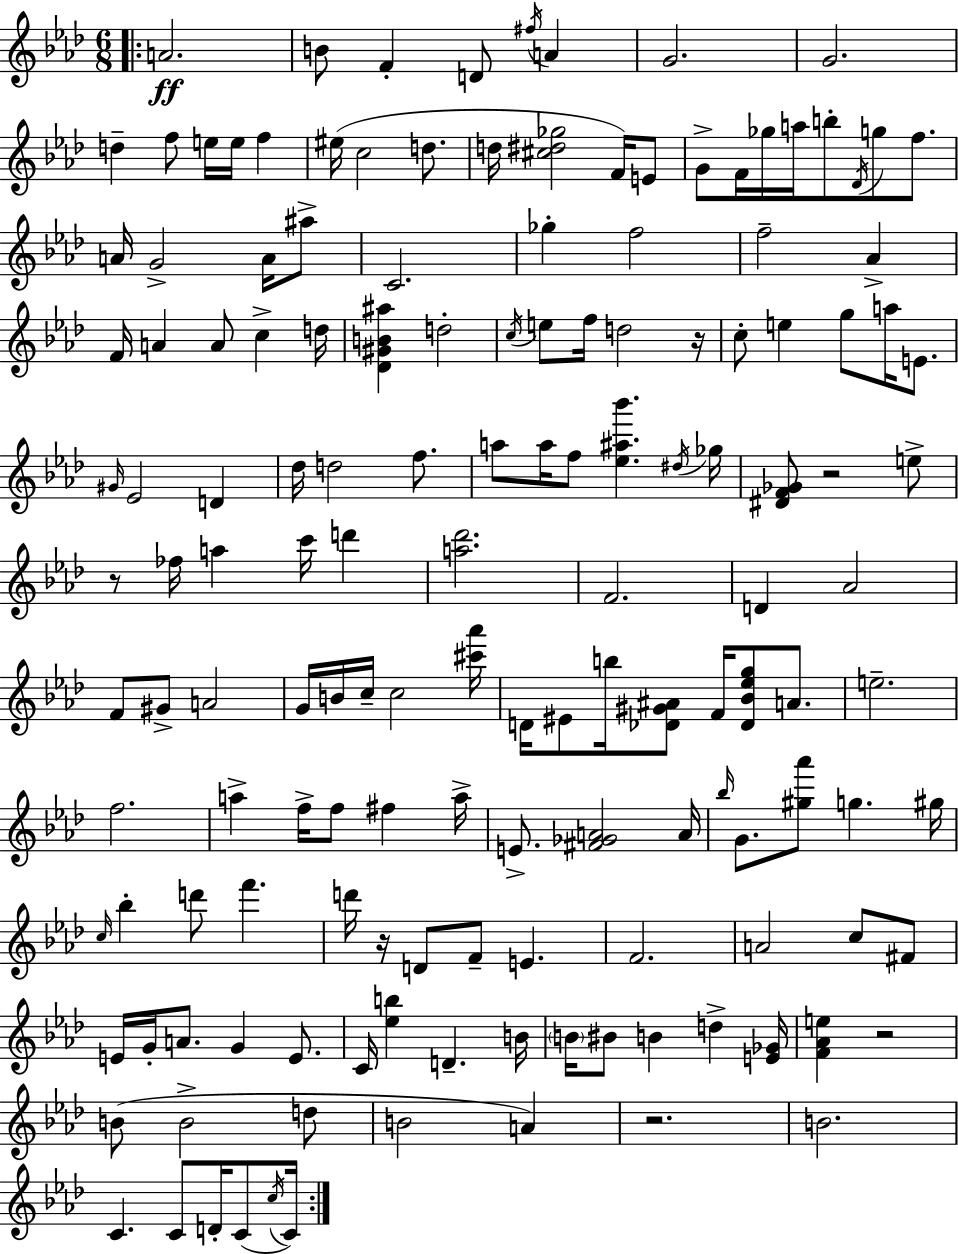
X:1
T:
M:6/8
L:1/8
K:Ab
|: !ff!=A6 | =B .F2 =D {/^f/2} =A2 | G6 | G6 |
!tenuto!=d2 f =e/2 =e/2 f2 | (^e/2 c4 =d3/2 | =d/2 [^c^d_g]4 F/2) =E | !accent!G F/2 _g/2 =a/2 .=b {/D/2} =g f3/2 |
=A/2 !accent!G4 =A/2 !accent!^a | C6 | ._g2 f4 | !tenuto!f4 !accent!A2 |
F/2 =A2 =A !accent!c2 =d/2 | [D^G=B^a]2 .=d4 | {/c/2} =e f/2 =d4 z/2 | .c =e2 g =a/2 =E3/2 |
{^G/2} E4 =D2 | d/2 =d4 f3/2 | =a =a/2 f [e^ab']3 {/^d/2} _g/2 | [^DF_G] z4 !accent!=e |
z _f/2 =a2 c'/2 =d'2 | [=ad']6 | F6 | =D2 A4 |
F !accent!^G =A4 | G/2 =B/2 !tenuto!c/2 c4 [^c'a']/2 | =D/2 ^E =b/2 [_D^G^A] F/2 [_D_B_e=g] =A3/2 | !tenuto!=e6 |
f6 | !accent!=a2 !accent!f/2 f ^f2 !accent!=a/2 | !accent!=E3/2 [^F_G=A]4 =A/2 | {b/2} G3/2 [^ga'] =g3 ^g/2 |
{c/2} .b2 =d' f'3 | =d'/2 z/2 =D !tenuto!F =E3 | F6 | =A4 c ^F |
=E/2 .G/2 =A3/2 G2 =E3/2 | C/2 [e=b]2 !tenuto!=D3 =B/2 | =B/2 ^B =B2 !accent!=d2 [=E_G]/2 | [FA=e]2 z4 |
(=B !accent!=B4 =d | =B4 =A2) | z6 | =B6 |
C3 C .=D/2 (C {/c/2} C/2) :|